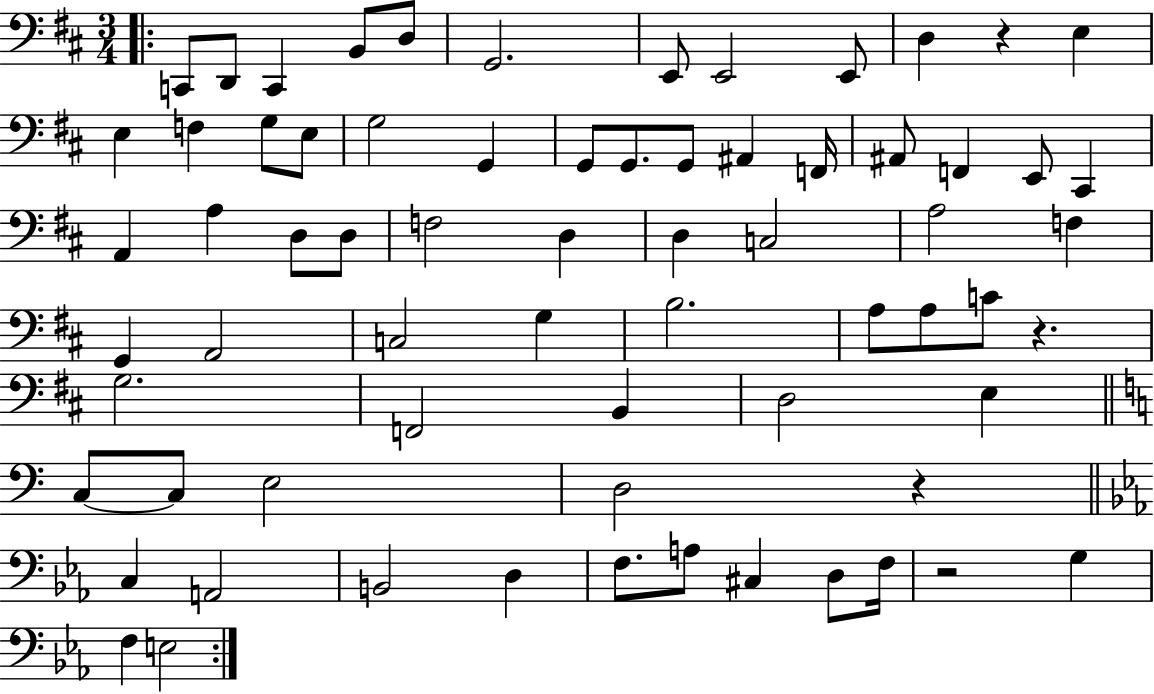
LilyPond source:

{
  \clef bass
  \numericTimeSignature
  \time 3/4
  \key d \major
  \repeat volta 2 { \bar ".|:" c,8 d,8 c,4 b,8 d8 | g,2. | e,8 e,2 e,8 | d4 r4 e4 | \break e4 f4 g8 e8 | g2 g,4 | g,8 g,8. g,8 ais,4 f,16 | ais,8 f,4 e,8 cis,4 | \break a,4 a4 d8 d8 | f2 d4 | d4 c2 | a2 f4 | \break g,4 a,2 | c2 g4 | b2. | a8 a8 c'8 r4. | \break g2. | f,2 b,4 | d2 e4 | \bar "||" \break \key a \minor c8~ c8 e2 | d2 r4 | \bar "||" \break \key ees \major c4 a,2 | b,2 d4 | f8. a8 cis4 d8 f16 | r2 g4 | \break f4 e2 | }
}